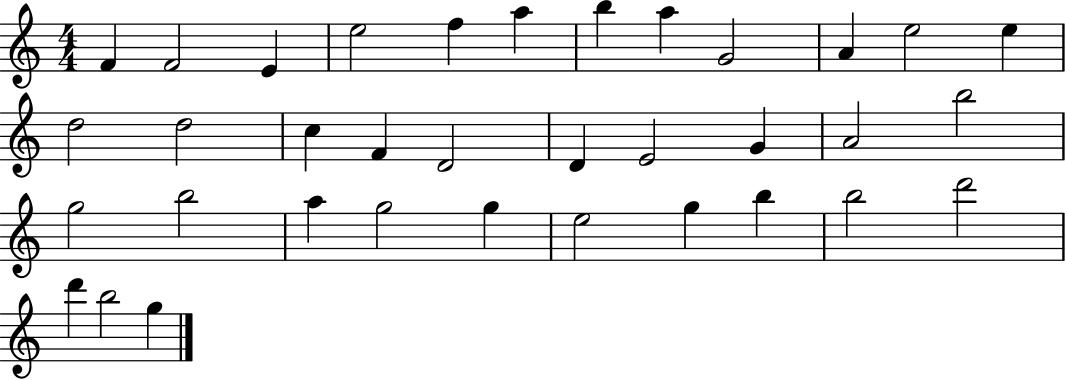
{
  \clef treble
  \numericTimeSignature
  \time 4/4
  \key c \major
  f'4 f'2 e'4 | e''2 f''4 a''4 | b''4 a''4 g'2 | a'4 e''2 e''4 | \break d''2 d''2 | c''4 f'4 d'2 | d'4 e'2 g'4 | a'2 b''2 | \break g''2 b''2 | a''4 g''2 g''4 | e''2 g''4 b''4 | b''2 d'''2 | \break d'''4 b''2 g''4 | \bar "|."
}